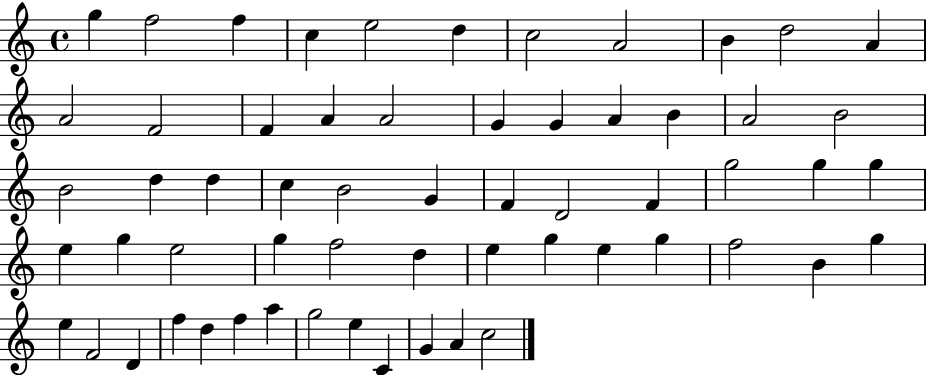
X:1
T:
M:C
L:1/8
K:C
g2 f4 f2 | c2 e4 d2 | c4 A4 | B2 d4 A2 |
A4 F4 | F2 A2 A4 | G2 G2 A2 B2 | A4 B4 |
B4 d2 d2 | c2 B4 G2 | F2 D4 F2 | g4 g2 g2 |
e2 g2 e4 | g2 f4 d2 | e2 g2 e2 g2 | f4 B2 g2 |
e2 F4 D2 | f2 d2 f2 a2 | g4 e2 C2 | G2 A2 c4 |]